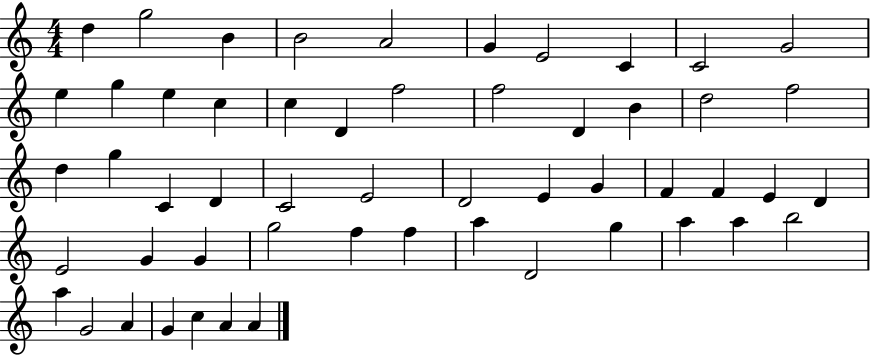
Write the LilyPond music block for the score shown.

{
  \clef treble
  \numericTimeSignature
  \time 4/4
  \key c \major
  d''4 g''2 b'4 | b'2 a'2 | g'4 e'2 c'4 | c'2 g'2 | \break e''4 g''4 e''4 c''4 | c''4 d'4 f''2 | f''2 d'4 b'4 | d''2 f''2 | \break d''4 g''4 c'4 d'4 | c'2 e'2 | d'2 e'4 g'4 | f'4 f'4 e'4 d'4 | \break e'2 g'4 g'4 | g''2 f''4 f''4 | a''4 d'2 g''4 | a''4 a''4 b''2 | \break a''4 g'2 a'4 | g'4 c''4 a'4 a'4 | \bar "|."
}